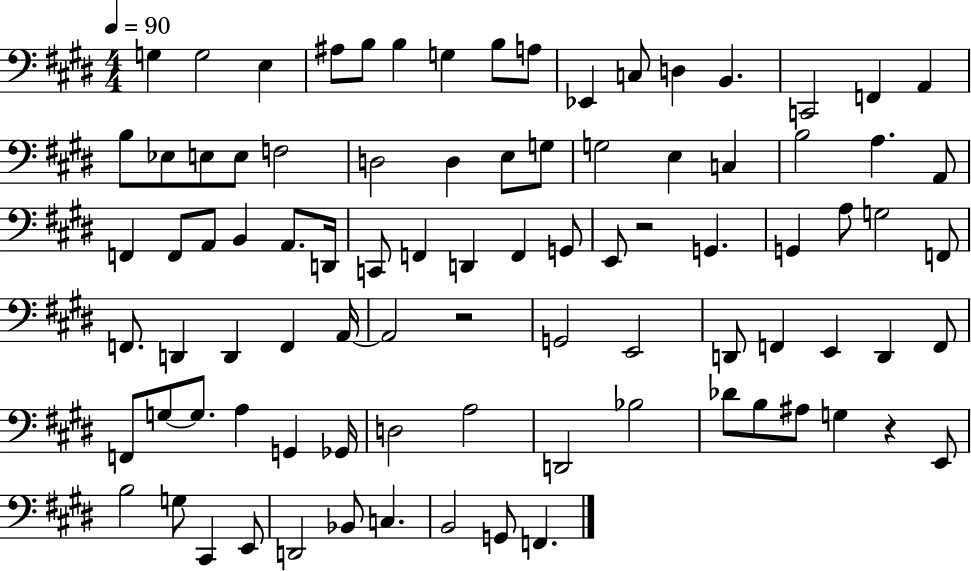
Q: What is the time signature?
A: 4/4